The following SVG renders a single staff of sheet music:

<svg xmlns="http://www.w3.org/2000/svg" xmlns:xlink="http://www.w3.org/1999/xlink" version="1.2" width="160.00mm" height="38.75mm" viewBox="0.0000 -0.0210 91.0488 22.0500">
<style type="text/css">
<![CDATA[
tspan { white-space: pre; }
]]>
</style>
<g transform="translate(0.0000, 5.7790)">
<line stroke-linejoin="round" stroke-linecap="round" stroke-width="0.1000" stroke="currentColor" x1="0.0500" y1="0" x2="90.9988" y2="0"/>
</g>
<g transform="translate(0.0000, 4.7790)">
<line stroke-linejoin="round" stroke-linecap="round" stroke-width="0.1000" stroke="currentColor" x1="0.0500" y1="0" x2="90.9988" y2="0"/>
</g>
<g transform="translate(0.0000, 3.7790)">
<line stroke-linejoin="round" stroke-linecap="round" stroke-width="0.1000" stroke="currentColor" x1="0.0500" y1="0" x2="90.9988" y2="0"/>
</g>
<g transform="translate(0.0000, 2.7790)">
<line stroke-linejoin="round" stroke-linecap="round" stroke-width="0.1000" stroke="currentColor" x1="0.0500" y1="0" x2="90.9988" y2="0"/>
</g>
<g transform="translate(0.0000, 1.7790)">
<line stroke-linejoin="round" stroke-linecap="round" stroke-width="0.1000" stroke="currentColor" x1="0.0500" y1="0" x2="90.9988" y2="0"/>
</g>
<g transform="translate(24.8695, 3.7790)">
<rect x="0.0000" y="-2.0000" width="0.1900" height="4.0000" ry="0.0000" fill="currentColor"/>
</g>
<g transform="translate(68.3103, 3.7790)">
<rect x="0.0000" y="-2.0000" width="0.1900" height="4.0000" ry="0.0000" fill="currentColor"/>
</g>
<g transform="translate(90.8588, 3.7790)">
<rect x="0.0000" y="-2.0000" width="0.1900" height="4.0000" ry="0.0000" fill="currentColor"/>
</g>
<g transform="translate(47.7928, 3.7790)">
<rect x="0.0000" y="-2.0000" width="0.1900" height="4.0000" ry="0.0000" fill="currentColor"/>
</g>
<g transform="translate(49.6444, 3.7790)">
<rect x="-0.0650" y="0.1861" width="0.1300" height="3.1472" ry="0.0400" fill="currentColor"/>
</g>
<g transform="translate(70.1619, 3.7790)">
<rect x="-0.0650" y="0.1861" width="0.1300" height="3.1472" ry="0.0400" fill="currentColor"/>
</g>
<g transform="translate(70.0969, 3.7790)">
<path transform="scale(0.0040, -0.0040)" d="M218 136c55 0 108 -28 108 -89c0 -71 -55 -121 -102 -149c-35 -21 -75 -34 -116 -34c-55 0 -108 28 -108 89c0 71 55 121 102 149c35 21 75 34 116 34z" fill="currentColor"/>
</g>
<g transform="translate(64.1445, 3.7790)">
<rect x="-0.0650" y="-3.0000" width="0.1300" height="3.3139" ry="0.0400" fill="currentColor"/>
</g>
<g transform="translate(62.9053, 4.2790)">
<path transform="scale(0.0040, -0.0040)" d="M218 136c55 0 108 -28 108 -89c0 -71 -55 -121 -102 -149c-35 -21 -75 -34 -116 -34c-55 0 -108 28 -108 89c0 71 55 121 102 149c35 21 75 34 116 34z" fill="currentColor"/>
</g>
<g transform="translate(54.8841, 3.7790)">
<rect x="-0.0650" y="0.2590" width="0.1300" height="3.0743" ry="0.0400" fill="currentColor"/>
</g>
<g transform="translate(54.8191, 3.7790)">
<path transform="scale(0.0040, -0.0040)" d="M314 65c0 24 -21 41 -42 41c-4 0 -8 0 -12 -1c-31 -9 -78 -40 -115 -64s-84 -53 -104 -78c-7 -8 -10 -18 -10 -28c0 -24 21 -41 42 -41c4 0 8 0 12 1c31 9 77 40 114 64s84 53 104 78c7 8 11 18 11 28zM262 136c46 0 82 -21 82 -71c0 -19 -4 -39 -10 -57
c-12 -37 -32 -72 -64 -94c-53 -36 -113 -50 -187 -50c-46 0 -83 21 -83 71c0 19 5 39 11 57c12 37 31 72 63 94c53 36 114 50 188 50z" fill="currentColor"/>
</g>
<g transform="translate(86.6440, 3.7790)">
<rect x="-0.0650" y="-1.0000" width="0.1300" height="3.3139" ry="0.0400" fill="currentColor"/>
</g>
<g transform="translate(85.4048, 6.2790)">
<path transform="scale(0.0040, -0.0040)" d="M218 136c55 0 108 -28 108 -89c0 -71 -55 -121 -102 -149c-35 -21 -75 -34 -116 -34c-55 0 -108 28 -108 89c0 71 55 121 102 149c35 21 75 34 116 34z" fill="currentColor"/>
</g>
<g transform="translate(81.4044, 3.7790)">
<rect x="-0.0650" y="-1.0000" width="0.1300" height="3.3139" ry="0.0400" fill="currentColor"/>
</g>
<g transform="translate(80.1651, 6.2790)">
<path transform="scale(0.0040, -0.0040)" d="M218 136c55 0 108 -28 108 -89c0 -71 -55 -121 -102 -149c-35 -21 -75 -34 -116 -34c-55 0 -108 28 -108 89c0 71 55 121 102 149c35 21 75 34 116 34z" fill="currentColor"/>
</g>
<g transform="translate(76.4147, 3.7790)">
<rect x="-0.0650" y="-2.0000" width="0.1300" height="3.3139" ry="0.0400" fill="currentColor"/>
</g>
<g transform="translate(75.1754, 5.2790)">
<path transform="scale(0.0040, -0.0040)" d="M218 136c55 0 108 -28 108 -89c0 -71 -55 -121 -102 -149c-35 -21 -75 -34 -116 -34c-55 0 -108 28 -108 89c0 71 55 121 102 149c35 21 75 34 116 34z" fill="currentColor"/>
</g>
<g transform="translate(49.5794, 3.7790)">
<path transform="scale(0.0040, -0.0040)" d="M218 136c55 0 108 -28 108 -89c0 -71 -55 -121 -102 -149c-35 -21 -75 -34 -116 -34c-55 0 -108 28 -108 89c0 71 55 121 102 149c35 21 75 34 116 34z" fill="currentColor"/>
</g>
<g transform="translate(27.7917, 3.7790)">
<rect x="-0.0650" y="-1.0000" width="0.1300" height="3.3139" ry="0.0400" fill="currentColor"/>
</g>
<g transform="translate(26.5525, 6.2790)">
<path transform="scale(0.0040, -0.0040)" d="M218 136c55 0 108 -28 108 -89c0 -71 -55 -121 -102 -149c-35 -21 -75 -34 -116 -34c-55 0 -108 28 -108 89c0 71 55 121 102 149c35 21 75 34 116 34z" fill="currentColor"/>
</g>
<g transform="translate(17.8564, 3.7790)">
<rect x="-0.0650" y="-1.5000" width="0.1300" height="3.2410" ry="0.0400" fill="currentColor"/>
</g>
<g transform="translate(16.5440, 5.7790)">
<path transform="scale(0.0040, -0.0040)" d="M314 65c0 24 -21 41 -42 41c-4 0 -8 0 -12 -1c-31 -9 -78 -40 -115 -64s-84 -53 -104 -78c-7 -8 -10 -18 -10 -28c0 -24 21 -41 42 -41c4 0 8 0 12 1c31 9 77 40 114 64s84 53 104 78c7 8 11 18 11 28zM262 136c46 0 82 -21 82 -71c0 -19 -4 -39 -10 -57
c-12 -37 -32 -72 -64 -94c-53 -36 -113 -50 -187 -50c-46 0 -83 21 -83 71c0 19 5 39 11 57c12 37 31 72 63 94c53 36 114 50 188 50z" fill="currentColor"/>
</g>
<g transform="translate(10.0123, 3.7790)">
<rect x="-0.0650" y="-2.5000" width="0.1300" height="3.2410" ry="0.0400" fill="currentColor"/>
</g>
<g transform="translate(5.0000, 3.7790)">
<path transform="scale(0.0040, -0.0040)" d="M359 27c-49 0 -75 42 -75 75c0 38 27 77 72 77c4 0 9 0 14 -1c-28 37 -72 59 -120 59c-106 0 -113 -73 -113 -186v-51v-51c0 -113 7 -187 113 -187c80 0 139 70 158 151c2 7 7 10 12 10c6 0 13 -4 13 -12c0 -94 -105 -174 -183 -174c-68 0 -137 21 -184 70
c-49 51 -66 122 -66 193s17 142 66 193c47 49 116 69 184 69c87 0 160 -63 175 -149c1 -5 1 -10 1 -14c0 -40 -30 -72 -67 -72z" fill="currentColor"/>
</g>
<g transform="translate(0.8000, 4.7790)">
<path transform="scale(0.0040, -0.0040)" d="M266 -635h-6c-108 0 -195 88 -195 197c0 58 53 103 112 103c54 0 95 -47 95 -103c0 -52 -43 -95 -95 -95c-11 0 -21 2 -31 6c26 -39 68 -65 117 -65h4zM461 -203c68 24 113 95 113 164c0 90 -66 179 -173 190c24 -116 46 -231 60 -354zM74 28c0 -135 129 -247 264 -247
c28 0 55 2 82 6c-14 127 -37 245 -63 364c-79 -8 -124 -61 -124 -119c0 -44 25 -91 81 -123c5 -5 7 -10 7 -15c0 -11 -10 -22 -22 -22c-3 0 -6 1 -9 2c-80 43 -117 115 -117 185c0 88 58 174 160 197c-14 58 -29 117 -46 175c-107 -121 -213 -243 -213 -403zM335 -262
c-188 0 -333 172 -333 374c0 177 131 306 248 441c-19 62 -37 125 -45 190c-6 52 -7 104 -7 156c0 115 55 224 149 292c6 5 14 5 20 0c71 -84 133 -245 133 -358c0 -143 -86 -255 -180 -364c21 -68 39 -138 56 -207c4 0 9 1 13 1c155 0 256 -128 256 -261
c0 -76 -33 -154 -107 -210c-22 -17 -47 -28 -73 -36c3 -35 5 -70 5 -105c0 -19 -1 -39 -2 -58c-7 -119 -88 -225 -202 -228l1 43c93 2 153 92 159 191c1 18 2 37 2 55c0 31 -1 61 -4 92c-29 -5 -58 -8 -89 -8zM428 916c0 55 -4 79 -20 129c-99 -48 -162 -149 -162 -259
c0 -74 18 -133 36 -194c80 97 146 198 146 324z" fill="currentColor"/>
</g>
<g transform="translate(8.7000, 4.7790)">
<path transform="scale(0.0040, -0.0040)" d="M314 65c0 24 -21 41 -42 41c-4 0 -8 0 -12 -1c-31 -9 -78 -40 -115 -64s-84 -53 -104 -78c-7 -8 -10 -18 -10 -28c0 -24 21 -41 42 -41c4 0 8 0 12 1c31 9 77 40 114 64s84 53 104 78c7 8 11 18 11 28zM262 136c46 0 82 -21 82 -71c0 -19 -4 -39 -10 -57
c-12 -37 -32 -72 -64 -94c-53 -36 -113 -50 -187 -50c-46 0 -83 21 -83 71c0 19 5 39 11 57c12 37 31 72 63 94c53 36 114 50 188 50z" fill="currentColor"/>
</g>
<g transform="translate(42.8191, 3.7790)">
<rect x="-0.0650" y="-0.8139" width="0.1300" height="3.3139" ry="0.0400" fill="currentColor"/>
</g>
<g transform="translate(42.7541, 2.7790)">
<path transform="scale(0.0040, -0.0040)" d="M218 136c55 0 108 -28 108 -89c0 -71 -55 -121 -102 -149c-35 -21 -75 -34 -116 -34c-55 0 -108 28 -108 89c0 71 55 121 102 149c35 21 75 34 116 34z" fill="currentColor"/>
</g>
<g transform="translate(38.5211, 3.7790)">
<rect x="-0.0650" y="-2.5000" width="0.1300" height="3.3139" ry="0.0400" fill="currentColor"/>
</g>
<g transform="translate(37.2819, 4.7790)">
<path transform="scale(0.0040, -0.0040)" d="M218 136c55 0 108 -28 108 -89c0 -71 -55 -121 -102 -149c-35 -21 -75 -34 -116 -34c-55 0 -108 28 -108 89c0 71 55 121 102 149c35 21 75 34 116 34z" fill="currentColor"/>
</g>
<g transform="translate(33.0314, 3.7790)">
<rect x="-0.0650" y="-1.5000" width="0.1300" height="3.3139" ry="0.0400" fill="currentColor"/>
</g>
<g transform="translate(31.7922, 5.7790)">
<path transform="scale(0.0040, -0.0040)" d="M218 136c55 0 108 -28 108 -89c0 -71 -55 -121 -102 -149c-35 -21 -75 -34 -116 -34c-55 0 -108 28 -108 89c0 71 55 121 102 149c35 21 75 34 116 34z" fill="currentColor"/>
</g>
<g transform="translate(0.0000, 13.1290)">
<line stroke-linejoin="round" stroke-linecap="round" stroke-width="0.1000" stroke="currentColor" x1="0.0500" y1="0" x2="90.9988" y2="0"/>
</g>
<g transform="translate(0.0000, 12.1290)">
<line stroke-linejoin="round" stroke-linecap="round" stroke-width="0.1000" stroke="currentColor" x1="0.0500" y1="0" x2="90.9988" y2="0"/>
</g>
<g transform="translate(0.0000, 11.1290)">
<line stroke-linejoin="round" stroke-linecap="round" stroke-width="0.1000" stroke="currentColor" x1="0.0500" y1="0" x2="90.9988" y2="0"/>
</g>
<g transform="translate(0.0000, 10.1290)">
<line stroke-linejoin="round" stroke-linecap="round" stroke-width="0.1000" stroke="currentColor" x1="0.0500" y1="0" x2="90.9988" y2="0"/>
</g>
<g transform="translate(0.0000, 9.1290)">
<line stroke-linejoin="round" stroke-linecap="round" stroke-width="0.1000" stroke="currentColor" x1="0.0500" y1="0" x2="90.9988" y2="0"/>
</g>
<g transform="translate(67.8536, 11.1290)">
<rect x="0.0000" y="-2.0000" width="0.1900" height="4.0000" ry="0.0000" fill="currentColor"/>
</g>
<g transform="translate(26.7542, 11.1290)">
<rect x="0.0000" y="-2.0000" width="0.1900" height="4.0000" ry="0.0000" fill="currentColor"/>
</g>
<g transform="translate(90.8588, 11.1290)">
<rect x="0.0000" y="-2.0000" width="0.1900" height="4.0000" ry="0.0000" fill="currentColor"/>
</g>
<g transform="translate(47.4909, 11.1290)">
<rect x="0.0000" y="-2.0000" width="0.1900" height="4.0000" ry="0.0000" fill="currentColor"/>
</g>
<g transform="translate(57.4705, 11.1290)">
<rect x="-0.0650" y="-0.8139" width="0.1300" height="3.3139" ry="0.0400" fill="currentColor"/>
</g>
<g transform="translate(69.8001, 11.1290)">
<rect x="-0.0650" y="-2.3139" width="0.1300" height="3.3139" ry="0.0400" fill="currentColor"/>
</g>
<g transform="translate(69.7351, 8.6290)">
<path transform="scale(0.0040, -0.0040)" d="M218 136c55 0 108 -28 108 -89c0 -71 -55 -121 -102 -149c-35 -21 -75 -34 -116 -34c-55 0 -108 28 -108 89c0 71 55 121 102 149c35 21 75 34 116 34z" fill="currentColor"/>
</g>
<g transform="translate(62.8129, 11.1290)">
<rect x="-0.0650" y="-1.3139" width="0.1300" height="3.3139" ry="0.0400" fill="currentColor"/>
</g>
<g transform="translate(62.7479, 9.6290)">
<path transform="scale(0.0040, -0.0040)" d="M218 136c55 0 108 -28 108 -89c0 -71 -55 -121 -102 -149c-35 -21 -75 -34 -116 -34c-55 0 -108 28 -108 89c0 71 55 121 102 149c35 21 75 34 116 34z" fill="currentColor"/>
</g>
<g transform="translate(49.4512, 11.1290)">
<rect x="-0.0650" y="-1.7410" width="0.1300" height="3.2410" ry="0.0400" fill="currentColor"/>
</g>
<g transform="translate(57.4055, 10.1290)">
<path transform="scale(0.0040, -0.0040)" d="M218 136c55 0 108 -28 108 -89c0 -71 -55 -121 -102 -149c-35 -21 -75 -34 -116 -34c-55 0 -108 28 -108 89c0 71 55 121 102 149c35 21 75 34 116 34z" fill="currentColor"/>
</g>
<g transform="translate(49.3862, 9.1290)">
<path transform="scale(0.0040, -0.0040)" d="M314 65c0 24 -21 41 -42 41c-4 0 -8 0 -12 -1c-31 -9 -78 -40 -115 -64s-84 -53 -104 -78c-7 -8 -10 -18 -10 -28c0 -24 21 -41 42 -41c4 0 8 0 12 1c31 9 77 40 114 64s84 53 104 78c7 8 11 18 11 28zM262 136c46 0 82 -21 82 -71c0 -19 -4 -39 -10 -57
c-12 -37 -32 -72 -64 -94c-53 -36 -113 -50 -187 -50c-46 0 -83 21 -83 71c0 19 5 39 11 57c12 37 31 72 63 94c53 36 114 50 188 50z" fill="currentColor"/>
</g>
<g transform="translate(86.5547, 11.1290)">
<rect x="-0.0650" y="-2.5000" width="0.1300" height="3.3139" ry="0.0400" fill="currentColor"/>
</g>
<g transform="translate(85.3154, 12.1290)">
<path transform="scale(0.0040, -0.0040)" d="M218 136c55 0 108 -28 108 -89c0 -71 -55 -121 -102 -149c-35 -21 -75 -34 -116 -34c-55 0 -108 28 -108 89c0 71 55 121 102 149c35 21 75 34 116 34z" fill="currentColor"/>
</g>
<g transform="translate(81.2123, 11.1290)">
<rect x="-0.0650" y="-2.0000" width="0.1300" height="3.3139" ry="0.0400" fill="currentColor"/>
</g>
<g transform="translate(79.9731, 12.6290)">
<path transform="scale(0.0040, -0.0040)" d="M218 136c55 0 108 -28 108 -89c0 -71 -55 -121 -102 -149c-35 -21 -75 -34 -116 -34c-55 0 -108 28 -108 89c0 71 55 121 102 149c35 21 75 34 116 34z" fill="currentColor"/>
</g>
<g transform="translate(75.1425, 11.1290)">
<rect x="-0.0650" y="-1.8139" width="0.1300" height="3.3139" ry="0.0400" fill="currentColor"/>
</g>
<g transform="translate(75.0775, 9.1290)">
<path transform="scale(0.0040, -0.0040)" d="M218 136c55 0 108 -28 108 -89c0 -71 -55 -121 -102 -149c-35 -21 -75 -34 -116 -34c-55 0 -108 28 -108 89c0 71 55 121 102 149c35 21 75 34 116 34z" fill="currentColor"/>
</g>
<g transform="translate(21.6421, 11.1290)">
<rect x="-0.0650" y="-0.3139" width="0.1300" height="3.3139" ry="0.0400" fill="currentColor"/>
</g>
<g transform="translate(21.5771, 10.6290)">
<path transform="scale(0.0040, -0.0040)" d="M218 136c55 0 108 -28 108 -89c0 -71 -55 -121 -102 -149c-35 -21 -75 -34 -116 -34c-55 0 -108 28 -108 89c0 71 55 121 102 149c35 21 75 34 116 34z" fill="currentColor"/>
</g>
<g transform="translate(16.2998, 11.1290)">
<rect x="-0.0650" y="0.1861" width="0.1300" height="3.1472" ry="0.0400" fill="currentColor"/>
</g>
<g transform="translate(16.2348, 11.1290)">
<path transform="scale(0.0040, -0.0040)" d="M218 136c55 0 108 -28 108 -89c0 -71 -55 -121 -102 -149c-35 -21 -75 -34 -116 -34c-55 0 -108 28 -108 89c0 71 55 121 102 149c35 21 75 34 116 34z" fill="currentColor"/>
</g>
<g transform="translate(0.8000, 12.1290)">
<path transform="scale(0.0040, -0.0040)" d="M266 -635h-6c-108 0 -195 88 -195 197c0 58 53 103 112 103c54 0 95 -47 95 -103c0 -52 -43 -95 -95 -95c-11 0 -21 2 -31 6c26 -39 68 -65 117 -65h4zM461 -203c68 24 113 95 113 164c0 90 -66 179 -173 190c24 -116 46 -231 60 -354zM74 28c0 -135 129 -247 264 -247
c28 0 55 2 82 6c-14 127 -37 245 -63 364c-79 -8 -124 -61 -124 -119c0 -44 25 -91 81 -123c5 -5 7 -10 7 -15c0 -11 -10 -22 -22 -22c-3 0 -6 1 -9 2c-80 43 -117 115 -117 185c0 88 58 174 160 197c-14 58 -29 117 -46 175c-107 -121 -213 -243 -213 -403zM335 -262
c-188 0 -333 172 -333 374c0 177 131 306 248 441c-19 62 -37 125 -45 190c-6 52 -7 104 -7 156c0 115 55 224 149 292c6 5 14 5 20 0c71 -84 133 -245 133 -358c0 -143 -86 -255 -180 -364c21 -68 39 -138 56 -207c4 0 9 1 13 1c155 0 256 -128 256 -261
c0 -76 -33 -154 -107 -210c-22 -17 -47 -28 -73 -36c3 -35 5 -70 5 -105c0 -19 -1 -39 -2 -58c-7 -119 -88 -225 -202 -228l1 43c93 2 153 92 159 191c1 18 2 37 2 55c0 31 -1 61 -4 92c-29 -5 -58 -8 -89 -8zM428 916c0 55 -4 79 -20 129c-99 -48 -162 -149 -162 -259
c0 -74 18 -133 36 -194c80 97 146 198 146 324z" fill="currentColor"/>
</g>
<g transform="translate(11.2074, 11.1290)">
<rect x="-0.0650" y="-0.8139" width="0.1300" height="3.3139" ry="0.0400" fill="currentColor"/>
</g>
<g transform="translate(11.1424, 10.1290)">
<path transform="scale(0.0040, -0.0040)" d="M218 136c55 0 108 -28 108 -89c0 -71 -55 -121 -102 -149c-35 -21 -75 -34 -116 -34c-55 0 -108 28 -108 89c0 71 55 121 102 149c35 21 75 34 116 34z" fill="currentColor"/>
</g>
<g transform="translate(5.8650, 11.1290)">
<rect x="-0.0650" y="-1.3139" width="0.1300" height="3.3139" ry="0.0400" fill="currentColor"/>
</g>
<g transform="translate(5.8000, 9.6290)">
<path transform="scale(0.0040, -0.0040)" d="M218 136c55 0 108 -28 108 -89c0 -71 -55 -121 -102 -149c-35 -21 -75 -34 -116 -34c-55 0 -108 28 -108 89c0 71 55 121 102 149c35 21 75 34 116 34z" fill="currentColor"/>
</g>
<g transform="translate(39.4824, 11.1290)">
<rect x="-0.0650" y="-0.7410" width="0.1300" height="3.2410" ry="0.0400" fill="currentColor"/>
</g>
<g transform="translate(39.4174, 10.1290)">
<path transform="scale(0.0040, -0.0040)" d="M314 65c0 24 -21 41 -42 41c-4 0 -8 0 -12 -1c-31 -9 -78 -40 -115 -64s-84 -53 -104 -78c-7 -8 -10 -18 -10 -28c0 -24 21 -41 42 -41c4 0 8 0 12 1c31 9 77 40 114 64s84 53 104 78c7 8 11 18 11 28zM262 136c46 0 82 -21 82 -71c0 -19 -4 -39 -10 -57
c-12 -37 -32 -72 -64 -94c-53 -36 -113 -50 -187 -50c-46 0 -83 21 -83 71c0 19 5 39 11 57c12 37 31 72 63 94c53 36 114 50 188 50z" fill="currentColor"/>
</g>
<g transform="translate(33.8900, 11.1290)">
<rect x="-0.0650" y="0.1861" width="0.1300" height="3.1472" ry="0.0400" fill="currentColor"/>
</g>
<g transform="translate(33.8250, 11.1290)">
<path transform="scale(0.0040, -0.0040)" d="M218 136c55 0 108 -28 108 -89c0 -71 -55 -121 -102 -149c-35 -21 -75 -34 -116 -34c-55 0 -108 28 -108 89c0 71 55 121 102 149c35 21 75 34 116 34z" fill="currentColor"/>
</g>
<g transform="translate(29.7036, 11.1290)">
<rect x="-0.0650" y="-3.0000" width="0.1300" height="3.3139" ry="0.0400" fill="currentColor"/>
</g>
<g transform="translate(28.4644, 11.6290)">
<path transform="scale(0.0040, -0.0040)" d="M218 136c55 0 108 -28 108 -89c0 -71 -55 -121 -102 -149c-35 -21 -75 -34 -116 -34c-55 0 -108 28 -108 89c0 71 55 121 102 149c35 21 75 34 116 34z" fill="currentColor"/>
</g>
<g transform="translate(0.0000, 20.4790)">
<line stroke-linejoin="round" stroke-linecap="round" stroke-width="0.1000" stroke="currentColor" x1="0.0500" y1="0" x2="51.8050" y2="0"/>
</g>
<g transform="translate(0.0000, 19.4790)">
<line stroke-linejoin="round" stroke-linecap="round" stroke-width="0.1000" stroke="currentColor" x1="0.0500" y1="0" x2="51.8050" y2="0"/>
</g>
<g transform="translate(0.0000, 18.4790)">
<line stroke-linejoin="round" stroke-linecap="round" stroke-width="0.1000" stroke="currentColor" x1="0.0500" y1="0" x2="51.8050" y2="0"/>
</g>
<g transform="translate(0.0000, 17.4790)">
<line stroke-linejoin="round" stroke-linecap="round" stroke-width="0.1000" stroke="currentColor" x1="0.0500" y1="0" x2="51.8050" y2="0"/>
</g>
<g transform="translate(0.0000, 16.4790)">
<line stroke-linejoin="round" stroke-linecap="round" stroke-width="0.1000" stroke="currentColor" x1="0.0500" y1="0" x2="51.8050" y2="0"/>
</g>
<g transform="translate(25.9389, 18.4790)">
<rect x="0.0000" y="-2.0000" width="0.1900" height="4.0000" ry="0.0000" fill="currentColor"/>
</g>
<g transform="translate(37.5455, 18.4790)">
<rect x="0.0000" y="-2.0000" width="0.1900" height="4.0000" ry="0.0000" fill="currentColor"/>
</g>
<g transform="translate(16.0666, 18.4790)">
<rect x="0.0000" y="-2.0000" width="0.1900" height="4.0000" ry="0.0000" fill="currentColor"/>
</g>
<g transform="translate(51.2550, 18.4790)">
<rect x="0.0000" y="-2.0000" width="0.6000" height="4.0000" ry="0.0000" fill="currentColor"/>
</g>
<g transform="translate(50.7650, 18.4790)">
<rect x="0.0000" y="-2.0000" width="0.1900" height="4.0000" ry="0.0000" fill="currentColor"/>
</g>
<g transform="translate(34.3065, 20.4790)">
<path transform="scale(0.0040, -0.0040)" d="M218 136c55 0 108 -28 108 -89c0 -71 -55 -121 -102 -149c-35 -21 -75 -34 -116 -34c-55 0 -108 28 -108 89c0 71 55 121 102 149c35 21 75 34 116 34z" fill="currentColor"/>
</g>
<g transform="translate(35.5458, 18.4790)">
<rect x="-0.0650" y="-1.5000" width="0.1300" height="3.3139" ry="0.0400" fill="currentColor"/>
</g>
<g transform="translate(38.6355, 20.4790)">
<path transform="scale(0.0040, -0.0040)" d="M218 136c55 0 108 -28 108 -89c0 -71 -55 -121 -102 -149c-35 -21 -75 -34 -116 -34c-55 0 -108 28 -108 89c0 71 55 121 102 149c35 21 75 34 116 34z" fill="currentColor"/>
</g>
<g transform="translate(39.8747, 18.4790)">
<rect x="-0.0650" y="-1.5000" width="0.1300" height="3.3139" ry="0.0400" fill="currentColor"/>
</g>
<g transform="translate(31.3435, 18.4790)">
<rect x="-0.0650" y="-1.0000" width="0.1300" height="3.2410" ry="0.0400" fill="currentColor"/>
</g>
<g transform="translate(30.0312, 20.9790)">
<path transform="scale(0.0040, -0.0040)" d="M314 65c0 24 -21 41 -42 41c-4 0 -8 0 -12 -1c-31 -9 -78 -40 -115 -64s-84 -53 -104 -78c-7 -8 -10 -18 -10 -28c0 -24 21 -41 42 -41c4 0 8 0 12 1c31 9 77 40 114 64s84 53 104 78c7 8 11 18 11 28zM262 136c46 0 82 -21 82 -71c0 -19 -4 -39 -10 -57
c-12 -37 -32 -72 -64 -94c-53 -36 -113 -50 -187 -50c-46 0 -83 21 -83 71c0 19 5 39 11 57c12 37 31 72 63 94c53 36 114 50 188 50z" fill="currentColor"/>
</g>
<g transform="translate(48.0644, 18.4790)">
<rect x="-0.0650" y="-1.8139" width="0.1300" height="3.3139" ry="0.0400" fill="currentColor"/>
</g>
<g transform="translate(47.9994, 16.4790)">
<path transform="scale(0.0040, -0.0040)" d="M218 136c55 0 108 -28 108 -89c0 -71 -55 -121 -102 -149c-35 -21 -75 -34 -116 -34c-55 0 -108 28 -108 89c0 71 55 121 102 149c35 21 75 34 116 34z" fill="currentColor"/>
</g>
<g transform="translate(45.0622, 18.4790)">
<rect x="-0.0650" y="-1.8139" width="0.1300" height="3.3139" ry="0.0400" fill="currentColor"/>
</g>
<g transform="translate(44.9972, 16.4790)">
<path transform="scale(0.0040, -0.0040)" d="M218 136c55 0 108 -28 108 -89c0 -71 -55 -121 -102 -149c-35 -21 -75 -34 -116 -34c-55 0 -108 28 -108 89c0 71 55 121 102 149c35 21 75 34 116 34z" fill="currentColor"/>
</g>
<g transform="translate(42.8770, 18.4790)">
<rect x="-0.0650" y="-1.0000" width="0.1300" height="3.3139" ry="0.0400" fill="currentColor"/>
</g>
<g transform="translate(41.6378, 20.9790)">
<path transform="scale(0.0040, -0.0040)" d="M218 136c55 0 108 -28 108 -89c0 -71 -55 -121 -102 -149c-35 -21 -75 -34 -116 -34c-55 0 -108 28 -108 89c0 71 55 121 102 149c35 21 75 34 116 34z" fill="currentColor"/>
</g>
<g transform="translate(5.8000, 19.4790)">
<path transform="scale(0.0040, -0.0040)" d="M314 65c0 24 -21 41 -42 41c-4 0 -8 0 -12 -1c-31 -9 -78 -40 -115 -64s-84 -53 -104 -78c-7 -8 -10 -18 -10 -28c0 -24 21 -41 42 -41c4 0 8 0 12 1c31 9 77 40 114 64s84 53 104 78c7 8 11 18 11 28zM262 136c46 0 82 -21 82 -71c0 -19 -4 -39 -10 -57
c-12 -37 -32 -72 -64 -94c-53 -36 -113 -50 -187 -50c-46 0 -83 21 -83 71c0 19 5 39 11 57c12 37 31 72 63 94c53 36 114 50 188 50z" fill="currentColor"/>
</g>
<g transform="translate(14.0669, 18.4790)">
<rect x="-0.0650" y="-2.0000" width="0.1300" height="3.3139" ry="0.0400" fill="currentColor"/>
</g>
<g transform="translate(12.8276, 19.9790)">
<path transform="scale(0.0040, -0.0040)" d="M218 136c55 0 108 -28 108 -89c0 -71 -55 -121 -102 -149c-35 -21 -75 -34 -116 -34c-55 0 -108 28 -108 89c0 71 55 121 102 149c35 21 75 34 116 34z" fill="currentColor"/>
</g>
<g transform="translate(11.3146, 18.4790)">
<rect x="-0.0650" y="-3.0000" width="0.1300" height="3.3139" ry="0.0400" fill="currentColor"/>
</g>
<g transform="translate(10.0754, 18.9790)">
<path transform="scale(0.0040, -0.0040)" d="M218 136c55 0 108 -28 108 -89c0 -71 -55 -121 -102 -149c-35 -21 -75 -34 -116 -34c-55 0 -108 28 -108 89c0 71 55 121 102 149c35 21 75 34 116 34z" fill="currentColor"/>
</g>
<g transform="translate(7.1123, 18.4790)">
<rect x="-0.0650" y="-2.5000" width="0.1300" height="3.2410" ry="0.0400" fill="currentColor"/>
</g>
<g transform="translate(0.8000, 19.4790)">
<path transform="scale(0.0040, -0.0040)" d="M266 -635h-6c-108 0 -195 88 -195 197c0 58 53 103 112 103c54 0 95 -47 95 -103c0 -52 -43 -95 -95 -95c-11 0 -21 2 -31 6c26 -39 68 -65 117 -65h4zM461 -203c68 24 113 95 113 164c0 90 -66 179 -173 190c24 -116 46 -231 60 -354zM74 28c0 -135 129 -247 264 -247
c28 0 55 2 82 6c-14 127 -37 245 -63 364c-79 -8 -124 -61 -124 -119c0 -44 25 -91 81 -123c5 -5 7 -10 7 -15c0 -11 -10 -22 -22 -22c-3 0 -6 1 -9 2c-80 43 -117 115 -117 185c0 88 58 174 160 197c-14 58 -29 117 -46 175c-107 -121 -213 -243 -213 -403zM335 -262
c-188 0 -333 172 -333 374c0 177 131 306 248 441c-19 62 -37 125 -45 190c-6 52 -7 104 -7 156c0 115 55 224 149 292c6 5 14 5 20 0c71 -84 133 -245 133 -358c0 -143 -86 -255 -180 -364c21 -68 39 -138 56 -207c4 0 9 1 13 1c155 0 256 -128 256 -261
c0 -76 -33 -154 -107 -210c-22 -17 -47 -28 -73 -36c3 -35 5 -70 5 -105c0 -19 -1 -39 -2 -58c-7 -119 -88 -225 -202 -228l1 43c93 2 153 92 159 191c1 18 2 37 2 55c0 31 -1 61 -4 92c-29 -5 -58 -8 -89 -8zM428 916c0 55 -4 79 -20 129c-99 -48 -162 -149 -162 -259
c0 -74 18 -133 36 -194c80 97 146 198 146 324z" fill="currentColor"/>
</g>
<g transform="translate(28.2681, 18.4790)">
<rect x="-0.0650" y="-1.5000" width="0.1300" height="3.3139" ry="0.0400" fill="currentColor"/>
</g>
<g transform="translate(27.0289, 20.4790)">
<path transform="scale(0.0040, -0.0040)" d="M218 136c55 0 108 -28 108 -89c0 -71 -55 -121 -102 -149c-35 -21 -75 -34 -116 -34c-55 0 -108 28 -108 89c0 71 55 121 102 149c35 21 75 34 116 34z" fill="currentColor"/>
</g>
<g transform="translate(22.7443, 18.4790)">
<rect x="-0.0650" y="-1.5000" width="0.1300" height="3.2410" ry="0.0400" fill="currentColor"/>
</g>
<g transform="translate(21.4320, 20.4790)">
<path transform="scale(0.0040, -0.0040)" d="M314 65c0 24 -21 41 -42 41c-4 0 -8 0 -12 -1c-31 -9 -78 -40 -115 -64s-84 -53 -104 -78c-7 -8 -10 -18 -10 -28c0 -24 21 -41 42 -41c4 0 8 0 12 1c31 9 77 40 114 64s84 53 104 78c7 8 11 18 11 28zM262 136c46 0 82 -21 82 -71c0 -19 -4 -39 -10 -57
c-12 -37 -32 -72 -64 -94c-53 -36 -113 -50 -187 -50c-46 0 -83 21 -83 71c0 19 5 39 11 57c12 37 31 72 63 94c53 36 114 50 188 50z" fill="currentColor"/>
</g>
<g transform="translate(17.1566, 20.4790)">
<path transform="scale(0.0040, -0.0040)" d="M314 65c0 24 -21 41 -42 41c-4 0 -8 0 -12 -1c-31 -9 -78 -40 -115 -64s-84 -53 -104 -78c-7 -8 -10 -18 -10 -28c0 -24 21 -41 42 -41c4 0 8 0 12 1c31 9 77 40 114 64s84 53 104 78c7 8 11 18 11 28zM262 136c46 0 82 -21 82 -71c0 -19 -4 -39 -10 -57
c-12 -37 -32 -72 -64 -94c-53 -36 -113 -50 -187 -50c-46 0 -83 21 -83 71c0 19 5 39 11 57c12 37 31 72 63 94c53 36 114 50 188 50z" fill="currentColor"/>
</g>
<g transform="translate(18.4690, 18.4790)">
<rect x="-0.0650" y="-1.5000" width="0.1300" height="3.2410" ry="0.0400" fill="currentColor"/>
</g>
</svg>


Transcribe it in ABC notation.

X:1
T:
M:C
L:1/8
K:C
G4 E4 | D2 E2 G2 d2 | B2 B4 A2 | B2 F2 D2 D2 |
e2 d2 B2 c2 | A2 B2 d4 | f4 d2 e2 | g2 f2 F2 G2 |
G4 A2 F2 | E4 E4 | E2 D4 E2 | E2 D2 f2 f2 |]